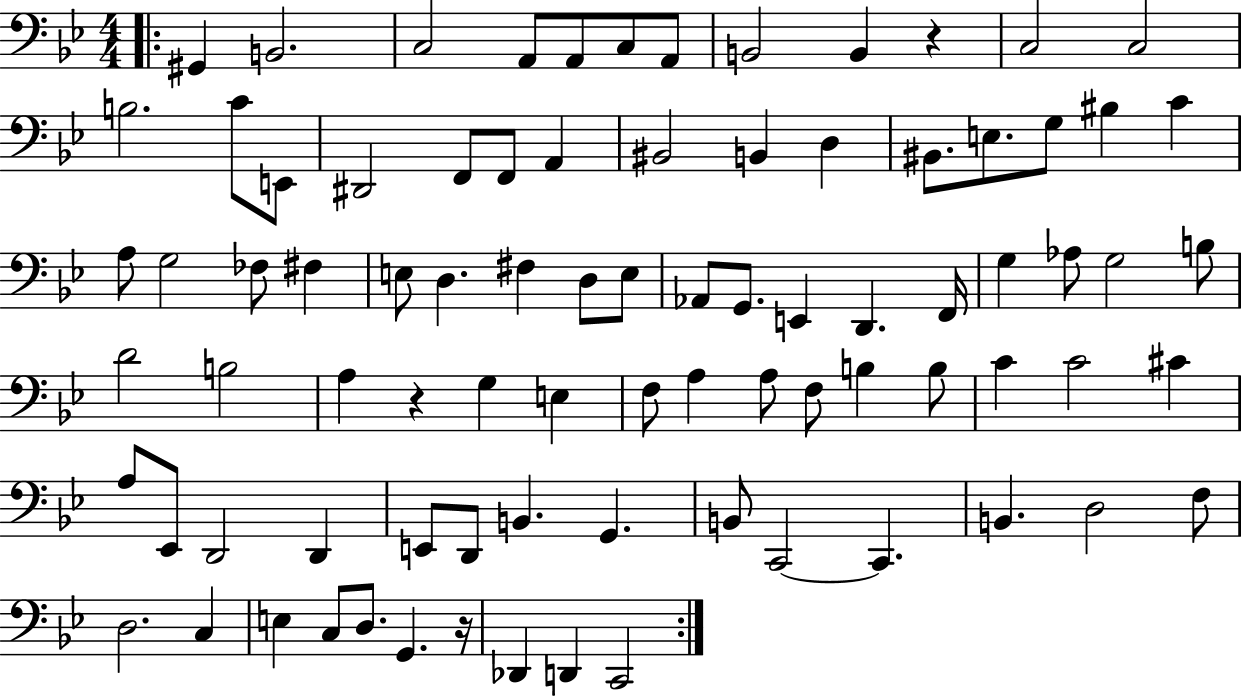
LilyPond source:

{
  \clef bass
  \numericTimeSignature
  \time 4/4
  \key bes \major
  \repeat volta 2 { \bar ".|:" gis,4 b,2. | c2 a,8 a,8 c8 a,8 | b,2 b,4 r4 | c2 c2 | \break b2. c'8 e,8 | dis,2 f,8 f,8 a,4 | bis,2 b,4 d4 | bis,8. e8. g8 bis4 c'4 | \break a8 g2 fes8 fis4 | e8 d4. fis4 d8 e8 | aes,8 g,8. e,4 d,4. f,16 | g4 aes8 g2 b8 | \break d'2 b2 | a4 r4 g4 e4 | f8 a4 a8 f8 b4 b8 | c'4 c'2 cis'4 | \break a8 ees,8 d,2 d,4 | e,8 d,8 b,4. g,4. | b,8 c,2~ c,4. | b,4. d2 f8 | \break d2. c4 | e4 c8 d8. g,4. r16 | des,4 d,4 c,2 | }
}